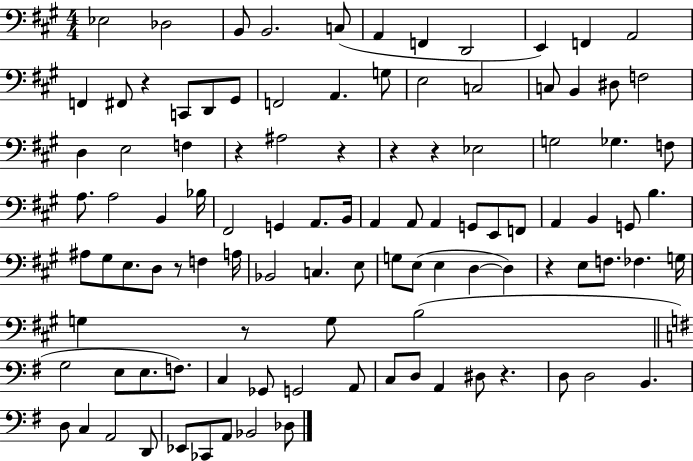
{
  \clef bass
  \numericTimeSignature
  \time 4/4
  \key a \major
  ees2 des2 | b,8 b,2. c8( | a,4 f,4 d,2 | e,4) f,4 a,2 | \break f,4 fis,8 r4 c,8 d,8 gis,8 | f,2 a,4. g8 | e2 c2 | c8 b,4 dis8 f2 | \break d4 e2 f4 | r4 ais2 r4 | r4 r4 ees2 | g2 ges4. f8 | \break a8. a2 b,4 bes16 | fis,2 g,4 a,8. b,16 | a,4 a,8 a,4 g,8 e,8 f,8 | a,4 b,4 g,8 b4. | \break ais8 gis8 e8. d8 r8 f4 a16 | bes,2 c4. e8 | g8 e8( e4 d4~ d4) | r4 e8 f8. fes4. g16 | \break g4 r8 g8 b2( | \bar "||" \break \key e \minor g2 e8 e8. f8.) | c4 ges,8 g,2 a,8 | c8 d8 a,4 dis8 r4. | d8 d2 b,4. | \break d8 c4 a,2 d,8 | ees,8 ces,8 a,8 bes,2 des8 | \bar "|."
}